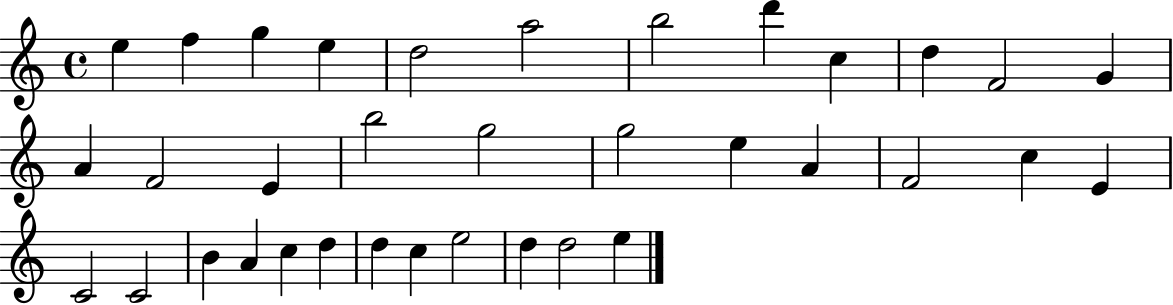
E5/q F5/q G5/q E5/q D5/h A5/h B5/h D6/q C5/q D5/q F4/h G4/q A4/q F4/h E4/q B5/h G5/h G5/h E5/q A4/q F4/h C5/q E4/q C4/h C4/h B4/q A4/q C5/q D5/q D5/q C5/q E5/h D5/q D5/h E5/q